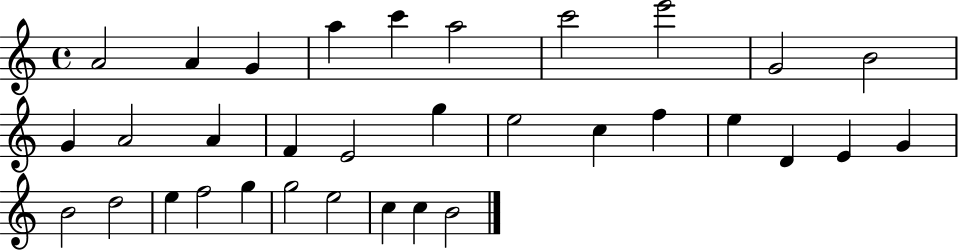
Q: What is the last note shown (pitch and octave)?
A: B4